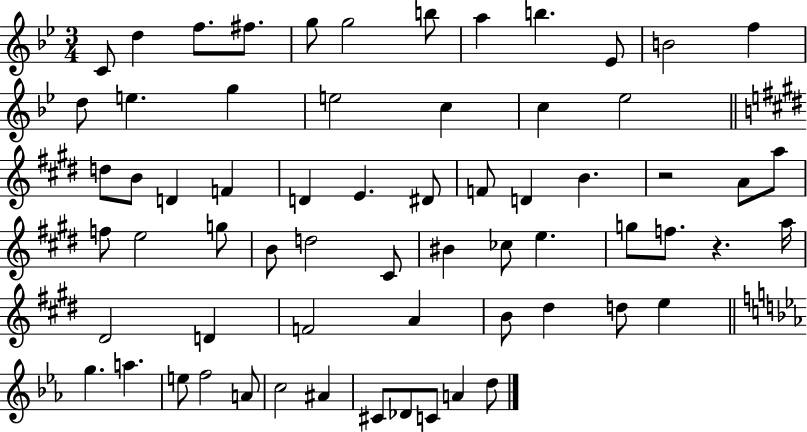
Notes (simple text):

C4/e D5/q F5/e. F#5/e. G5/e G5/h B5/e A5/q B5/q. Eb4/e B4/h F5/q D5/e E5/q. G5/q E5/h C5/q C5/q Eb5/h D5/e B4/e D4/q F4/q D4/q E4/q. D#4/e F4/e D4/q B4/q. R/h A4/e A5/e F5/e E5/h G5/e B4/e D5/h C#4/e B#4/q Cb5/e E5/q. G5/e F5/e. R/q. A5/s D#4/h D4/q F4/h A4/q B4/e D#5/q D5/e E5/q G5/q. A5/q. E5/e F5/h A4/e C5/h A#4/q C#4/e Db4/e C4/e A4/q D5/e